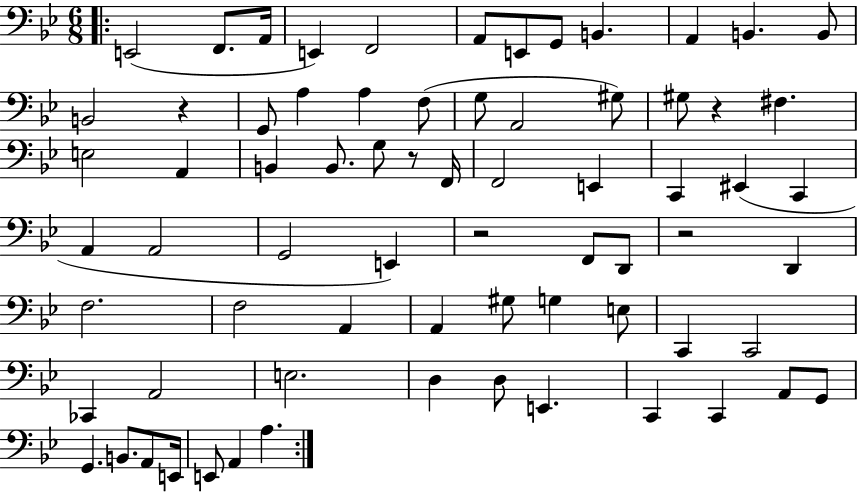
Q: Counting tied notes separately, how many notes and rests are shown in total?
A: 71